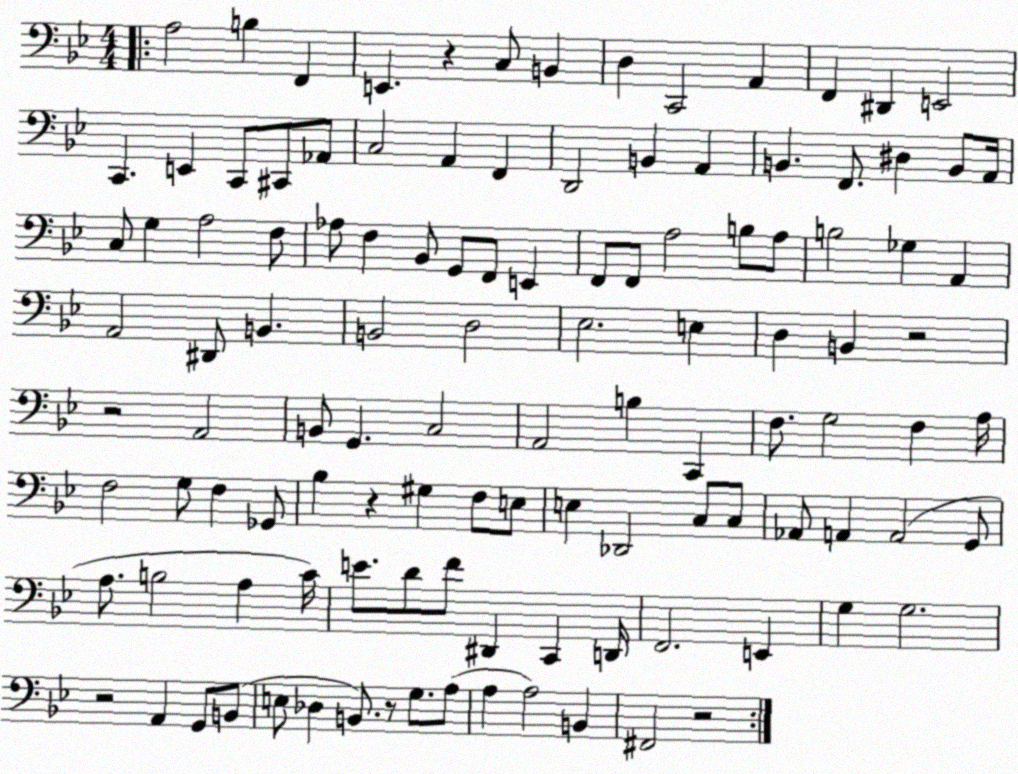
X:1
T:
M:4/4
L:1/8
K:Bb clef=bass
|: A,4 =B,2 F,,2 | =E,,3 z2 C, =B,,2 | D,2 C,,4 A,,2 | F,,2 ^D,,2 =E,,4 |
C,,3 =E,,2 C,, ^C,, _A,, | C,4 A,,2 F,,2 | D,,4 =B,,2 A,,2 | =B,,3 F,,3/2 ^D,2 =B,, A,,/2 |
C, G,2 A,4 F, | _A, F,2 B,, G,, F,, =E,,2 | F,, F,, A,4 =B, A, | =B,4 _G,2 A,,2 |
A,,4 ^D,, =B,,3 | =B,,4 D,4 | E,6 =E,2 | D,2 =B,,2 z4 |
z4 A,,4 | =B,, G,,3 C,4 | A,,4 =B,2 C,,2 | F,3/2 G,4 F,2 A,/2 |
F,4 G, F,2 _G,, | B,2 z2 ^G,2 F, =E, | =E,2 _D,,4 C, C, | _A,, =A,,2 (=A,,4 G,, |
A,3/2 =B,4 A,2 C/2) | =E3/2 D F ^D,,2 C,,2 =D,,/2 | F,,6 =E,,2 | G,2 G,6 |
z4 A,,2 G,, (=B,, | =E, _D,2 =B,,3/2) z G,3/2 (A, | A,2 A,4) =B,,2 | ^F,,4 z4 :|